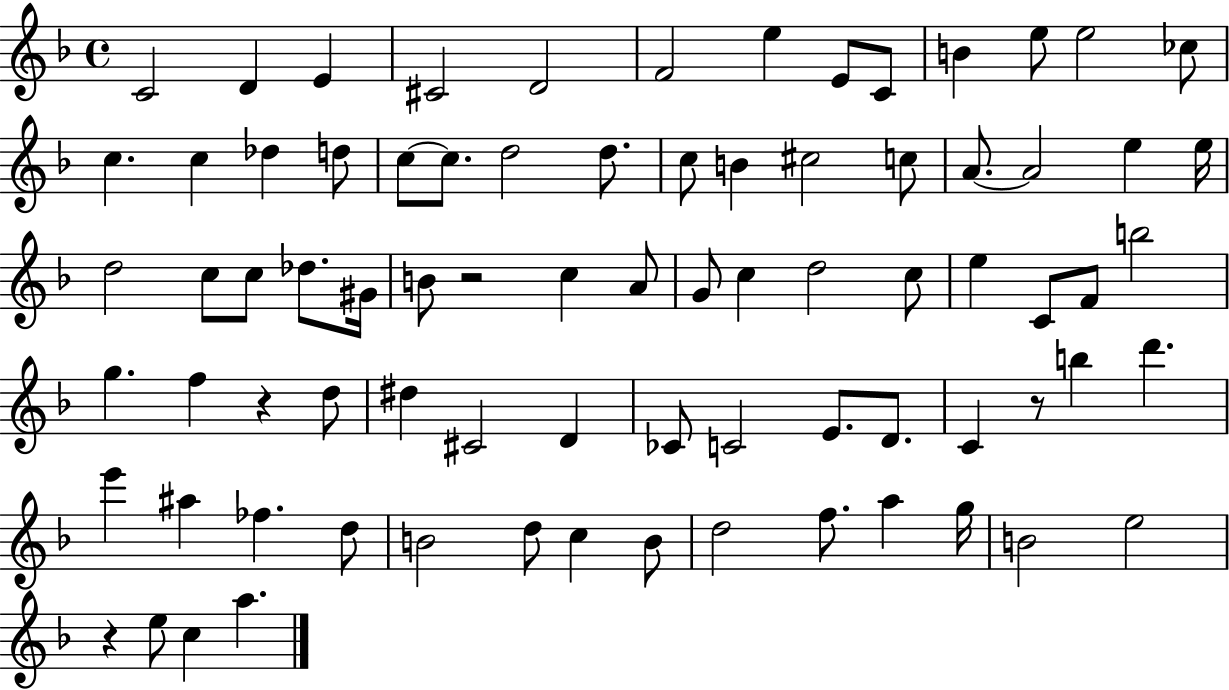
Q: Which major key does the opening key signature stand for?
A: F major